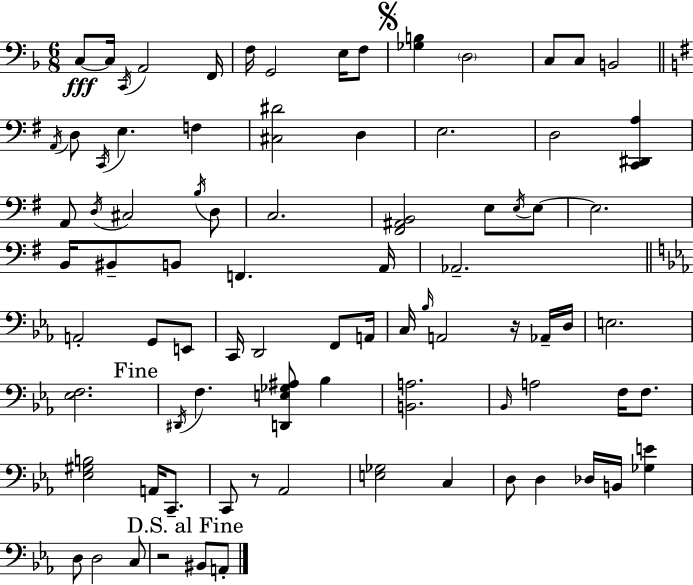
X:1
T:
M:6/8
L:1/8
K:Dm clef=bass
!fff!C,- C,/2 {/C,,/2} A,,4 F,,/2 | F,/2 G,,4 E,/2 F, !segno!| [_G,=B,]2 D,4 | C, C, =B,,4 ||
K:G clef=bass
{/A,,/2} D, {/C,,/2} E,3 =F,2 | [^C,^D]4 =D,2 | E,6 | D,4 [C,,^D,,A,]2 |
A,, {/D,/2} ^C,4 {/B,/2} D, | C,6 | [F,,^A,,B,,]4 E, {/E,/2} E,- | E,6 |
B,,/2 !tenuto!^B,, =B,, =F,,3 A,,/2 | !tenuto!_A,,6 ||
K:Eb clef=bass
.=A,,4 G,, =E,, | C,,/2 D,,4 F,, =A,,/2 | C,/2 {B,/2} =A,,4 z/2 !tenuto!_A,,/2 D,/2 | =E,6 |
[E,F,]6 "^Fine"| {/^D,,/2} F,3 [=D,,=E,_G,^A,] B,2 | [=B,,=A,]6 | {B,,/2} =A,4 F,/2 F,3/2 |
[E,^G,=B,]4 =A,,/2 !tenuto!C,,3/2 | C,, z A,,4 | [=E,_G,]4 C,2 | D, D,2 _D,/2 =B,,/2 [_G,=E]2 |
D, D,4 C, | z4 ^B,, .=A,, "^D.S. al Fine"|]